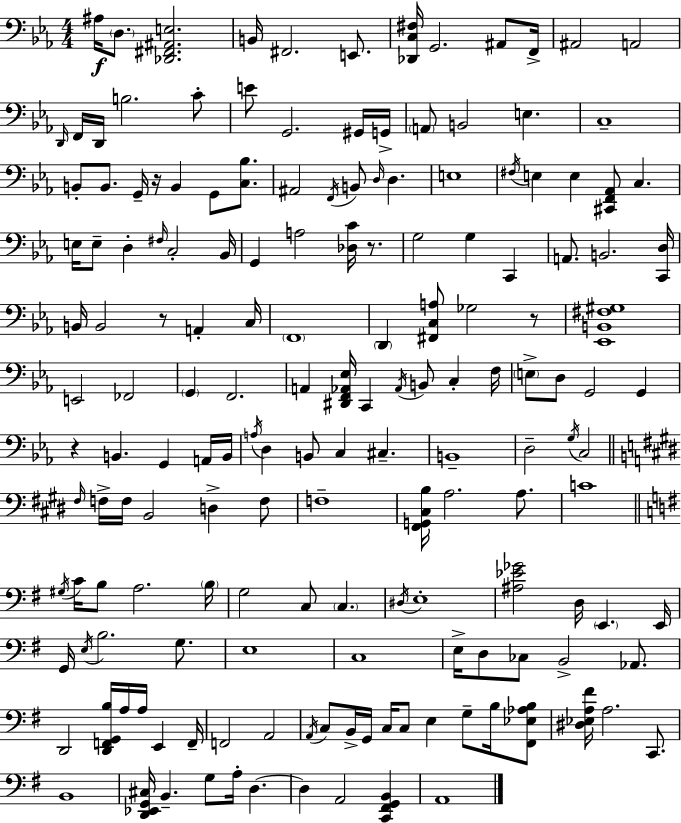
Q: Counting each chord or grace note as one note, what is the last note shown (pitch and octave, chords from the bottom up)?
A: A2